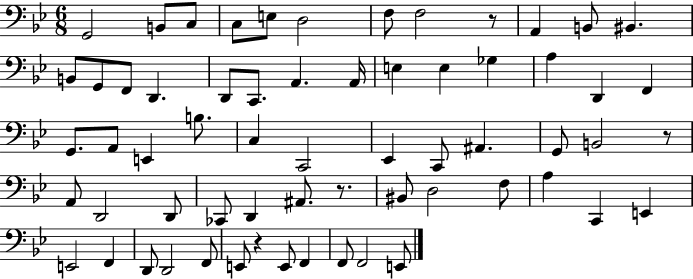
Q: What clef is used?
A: bass